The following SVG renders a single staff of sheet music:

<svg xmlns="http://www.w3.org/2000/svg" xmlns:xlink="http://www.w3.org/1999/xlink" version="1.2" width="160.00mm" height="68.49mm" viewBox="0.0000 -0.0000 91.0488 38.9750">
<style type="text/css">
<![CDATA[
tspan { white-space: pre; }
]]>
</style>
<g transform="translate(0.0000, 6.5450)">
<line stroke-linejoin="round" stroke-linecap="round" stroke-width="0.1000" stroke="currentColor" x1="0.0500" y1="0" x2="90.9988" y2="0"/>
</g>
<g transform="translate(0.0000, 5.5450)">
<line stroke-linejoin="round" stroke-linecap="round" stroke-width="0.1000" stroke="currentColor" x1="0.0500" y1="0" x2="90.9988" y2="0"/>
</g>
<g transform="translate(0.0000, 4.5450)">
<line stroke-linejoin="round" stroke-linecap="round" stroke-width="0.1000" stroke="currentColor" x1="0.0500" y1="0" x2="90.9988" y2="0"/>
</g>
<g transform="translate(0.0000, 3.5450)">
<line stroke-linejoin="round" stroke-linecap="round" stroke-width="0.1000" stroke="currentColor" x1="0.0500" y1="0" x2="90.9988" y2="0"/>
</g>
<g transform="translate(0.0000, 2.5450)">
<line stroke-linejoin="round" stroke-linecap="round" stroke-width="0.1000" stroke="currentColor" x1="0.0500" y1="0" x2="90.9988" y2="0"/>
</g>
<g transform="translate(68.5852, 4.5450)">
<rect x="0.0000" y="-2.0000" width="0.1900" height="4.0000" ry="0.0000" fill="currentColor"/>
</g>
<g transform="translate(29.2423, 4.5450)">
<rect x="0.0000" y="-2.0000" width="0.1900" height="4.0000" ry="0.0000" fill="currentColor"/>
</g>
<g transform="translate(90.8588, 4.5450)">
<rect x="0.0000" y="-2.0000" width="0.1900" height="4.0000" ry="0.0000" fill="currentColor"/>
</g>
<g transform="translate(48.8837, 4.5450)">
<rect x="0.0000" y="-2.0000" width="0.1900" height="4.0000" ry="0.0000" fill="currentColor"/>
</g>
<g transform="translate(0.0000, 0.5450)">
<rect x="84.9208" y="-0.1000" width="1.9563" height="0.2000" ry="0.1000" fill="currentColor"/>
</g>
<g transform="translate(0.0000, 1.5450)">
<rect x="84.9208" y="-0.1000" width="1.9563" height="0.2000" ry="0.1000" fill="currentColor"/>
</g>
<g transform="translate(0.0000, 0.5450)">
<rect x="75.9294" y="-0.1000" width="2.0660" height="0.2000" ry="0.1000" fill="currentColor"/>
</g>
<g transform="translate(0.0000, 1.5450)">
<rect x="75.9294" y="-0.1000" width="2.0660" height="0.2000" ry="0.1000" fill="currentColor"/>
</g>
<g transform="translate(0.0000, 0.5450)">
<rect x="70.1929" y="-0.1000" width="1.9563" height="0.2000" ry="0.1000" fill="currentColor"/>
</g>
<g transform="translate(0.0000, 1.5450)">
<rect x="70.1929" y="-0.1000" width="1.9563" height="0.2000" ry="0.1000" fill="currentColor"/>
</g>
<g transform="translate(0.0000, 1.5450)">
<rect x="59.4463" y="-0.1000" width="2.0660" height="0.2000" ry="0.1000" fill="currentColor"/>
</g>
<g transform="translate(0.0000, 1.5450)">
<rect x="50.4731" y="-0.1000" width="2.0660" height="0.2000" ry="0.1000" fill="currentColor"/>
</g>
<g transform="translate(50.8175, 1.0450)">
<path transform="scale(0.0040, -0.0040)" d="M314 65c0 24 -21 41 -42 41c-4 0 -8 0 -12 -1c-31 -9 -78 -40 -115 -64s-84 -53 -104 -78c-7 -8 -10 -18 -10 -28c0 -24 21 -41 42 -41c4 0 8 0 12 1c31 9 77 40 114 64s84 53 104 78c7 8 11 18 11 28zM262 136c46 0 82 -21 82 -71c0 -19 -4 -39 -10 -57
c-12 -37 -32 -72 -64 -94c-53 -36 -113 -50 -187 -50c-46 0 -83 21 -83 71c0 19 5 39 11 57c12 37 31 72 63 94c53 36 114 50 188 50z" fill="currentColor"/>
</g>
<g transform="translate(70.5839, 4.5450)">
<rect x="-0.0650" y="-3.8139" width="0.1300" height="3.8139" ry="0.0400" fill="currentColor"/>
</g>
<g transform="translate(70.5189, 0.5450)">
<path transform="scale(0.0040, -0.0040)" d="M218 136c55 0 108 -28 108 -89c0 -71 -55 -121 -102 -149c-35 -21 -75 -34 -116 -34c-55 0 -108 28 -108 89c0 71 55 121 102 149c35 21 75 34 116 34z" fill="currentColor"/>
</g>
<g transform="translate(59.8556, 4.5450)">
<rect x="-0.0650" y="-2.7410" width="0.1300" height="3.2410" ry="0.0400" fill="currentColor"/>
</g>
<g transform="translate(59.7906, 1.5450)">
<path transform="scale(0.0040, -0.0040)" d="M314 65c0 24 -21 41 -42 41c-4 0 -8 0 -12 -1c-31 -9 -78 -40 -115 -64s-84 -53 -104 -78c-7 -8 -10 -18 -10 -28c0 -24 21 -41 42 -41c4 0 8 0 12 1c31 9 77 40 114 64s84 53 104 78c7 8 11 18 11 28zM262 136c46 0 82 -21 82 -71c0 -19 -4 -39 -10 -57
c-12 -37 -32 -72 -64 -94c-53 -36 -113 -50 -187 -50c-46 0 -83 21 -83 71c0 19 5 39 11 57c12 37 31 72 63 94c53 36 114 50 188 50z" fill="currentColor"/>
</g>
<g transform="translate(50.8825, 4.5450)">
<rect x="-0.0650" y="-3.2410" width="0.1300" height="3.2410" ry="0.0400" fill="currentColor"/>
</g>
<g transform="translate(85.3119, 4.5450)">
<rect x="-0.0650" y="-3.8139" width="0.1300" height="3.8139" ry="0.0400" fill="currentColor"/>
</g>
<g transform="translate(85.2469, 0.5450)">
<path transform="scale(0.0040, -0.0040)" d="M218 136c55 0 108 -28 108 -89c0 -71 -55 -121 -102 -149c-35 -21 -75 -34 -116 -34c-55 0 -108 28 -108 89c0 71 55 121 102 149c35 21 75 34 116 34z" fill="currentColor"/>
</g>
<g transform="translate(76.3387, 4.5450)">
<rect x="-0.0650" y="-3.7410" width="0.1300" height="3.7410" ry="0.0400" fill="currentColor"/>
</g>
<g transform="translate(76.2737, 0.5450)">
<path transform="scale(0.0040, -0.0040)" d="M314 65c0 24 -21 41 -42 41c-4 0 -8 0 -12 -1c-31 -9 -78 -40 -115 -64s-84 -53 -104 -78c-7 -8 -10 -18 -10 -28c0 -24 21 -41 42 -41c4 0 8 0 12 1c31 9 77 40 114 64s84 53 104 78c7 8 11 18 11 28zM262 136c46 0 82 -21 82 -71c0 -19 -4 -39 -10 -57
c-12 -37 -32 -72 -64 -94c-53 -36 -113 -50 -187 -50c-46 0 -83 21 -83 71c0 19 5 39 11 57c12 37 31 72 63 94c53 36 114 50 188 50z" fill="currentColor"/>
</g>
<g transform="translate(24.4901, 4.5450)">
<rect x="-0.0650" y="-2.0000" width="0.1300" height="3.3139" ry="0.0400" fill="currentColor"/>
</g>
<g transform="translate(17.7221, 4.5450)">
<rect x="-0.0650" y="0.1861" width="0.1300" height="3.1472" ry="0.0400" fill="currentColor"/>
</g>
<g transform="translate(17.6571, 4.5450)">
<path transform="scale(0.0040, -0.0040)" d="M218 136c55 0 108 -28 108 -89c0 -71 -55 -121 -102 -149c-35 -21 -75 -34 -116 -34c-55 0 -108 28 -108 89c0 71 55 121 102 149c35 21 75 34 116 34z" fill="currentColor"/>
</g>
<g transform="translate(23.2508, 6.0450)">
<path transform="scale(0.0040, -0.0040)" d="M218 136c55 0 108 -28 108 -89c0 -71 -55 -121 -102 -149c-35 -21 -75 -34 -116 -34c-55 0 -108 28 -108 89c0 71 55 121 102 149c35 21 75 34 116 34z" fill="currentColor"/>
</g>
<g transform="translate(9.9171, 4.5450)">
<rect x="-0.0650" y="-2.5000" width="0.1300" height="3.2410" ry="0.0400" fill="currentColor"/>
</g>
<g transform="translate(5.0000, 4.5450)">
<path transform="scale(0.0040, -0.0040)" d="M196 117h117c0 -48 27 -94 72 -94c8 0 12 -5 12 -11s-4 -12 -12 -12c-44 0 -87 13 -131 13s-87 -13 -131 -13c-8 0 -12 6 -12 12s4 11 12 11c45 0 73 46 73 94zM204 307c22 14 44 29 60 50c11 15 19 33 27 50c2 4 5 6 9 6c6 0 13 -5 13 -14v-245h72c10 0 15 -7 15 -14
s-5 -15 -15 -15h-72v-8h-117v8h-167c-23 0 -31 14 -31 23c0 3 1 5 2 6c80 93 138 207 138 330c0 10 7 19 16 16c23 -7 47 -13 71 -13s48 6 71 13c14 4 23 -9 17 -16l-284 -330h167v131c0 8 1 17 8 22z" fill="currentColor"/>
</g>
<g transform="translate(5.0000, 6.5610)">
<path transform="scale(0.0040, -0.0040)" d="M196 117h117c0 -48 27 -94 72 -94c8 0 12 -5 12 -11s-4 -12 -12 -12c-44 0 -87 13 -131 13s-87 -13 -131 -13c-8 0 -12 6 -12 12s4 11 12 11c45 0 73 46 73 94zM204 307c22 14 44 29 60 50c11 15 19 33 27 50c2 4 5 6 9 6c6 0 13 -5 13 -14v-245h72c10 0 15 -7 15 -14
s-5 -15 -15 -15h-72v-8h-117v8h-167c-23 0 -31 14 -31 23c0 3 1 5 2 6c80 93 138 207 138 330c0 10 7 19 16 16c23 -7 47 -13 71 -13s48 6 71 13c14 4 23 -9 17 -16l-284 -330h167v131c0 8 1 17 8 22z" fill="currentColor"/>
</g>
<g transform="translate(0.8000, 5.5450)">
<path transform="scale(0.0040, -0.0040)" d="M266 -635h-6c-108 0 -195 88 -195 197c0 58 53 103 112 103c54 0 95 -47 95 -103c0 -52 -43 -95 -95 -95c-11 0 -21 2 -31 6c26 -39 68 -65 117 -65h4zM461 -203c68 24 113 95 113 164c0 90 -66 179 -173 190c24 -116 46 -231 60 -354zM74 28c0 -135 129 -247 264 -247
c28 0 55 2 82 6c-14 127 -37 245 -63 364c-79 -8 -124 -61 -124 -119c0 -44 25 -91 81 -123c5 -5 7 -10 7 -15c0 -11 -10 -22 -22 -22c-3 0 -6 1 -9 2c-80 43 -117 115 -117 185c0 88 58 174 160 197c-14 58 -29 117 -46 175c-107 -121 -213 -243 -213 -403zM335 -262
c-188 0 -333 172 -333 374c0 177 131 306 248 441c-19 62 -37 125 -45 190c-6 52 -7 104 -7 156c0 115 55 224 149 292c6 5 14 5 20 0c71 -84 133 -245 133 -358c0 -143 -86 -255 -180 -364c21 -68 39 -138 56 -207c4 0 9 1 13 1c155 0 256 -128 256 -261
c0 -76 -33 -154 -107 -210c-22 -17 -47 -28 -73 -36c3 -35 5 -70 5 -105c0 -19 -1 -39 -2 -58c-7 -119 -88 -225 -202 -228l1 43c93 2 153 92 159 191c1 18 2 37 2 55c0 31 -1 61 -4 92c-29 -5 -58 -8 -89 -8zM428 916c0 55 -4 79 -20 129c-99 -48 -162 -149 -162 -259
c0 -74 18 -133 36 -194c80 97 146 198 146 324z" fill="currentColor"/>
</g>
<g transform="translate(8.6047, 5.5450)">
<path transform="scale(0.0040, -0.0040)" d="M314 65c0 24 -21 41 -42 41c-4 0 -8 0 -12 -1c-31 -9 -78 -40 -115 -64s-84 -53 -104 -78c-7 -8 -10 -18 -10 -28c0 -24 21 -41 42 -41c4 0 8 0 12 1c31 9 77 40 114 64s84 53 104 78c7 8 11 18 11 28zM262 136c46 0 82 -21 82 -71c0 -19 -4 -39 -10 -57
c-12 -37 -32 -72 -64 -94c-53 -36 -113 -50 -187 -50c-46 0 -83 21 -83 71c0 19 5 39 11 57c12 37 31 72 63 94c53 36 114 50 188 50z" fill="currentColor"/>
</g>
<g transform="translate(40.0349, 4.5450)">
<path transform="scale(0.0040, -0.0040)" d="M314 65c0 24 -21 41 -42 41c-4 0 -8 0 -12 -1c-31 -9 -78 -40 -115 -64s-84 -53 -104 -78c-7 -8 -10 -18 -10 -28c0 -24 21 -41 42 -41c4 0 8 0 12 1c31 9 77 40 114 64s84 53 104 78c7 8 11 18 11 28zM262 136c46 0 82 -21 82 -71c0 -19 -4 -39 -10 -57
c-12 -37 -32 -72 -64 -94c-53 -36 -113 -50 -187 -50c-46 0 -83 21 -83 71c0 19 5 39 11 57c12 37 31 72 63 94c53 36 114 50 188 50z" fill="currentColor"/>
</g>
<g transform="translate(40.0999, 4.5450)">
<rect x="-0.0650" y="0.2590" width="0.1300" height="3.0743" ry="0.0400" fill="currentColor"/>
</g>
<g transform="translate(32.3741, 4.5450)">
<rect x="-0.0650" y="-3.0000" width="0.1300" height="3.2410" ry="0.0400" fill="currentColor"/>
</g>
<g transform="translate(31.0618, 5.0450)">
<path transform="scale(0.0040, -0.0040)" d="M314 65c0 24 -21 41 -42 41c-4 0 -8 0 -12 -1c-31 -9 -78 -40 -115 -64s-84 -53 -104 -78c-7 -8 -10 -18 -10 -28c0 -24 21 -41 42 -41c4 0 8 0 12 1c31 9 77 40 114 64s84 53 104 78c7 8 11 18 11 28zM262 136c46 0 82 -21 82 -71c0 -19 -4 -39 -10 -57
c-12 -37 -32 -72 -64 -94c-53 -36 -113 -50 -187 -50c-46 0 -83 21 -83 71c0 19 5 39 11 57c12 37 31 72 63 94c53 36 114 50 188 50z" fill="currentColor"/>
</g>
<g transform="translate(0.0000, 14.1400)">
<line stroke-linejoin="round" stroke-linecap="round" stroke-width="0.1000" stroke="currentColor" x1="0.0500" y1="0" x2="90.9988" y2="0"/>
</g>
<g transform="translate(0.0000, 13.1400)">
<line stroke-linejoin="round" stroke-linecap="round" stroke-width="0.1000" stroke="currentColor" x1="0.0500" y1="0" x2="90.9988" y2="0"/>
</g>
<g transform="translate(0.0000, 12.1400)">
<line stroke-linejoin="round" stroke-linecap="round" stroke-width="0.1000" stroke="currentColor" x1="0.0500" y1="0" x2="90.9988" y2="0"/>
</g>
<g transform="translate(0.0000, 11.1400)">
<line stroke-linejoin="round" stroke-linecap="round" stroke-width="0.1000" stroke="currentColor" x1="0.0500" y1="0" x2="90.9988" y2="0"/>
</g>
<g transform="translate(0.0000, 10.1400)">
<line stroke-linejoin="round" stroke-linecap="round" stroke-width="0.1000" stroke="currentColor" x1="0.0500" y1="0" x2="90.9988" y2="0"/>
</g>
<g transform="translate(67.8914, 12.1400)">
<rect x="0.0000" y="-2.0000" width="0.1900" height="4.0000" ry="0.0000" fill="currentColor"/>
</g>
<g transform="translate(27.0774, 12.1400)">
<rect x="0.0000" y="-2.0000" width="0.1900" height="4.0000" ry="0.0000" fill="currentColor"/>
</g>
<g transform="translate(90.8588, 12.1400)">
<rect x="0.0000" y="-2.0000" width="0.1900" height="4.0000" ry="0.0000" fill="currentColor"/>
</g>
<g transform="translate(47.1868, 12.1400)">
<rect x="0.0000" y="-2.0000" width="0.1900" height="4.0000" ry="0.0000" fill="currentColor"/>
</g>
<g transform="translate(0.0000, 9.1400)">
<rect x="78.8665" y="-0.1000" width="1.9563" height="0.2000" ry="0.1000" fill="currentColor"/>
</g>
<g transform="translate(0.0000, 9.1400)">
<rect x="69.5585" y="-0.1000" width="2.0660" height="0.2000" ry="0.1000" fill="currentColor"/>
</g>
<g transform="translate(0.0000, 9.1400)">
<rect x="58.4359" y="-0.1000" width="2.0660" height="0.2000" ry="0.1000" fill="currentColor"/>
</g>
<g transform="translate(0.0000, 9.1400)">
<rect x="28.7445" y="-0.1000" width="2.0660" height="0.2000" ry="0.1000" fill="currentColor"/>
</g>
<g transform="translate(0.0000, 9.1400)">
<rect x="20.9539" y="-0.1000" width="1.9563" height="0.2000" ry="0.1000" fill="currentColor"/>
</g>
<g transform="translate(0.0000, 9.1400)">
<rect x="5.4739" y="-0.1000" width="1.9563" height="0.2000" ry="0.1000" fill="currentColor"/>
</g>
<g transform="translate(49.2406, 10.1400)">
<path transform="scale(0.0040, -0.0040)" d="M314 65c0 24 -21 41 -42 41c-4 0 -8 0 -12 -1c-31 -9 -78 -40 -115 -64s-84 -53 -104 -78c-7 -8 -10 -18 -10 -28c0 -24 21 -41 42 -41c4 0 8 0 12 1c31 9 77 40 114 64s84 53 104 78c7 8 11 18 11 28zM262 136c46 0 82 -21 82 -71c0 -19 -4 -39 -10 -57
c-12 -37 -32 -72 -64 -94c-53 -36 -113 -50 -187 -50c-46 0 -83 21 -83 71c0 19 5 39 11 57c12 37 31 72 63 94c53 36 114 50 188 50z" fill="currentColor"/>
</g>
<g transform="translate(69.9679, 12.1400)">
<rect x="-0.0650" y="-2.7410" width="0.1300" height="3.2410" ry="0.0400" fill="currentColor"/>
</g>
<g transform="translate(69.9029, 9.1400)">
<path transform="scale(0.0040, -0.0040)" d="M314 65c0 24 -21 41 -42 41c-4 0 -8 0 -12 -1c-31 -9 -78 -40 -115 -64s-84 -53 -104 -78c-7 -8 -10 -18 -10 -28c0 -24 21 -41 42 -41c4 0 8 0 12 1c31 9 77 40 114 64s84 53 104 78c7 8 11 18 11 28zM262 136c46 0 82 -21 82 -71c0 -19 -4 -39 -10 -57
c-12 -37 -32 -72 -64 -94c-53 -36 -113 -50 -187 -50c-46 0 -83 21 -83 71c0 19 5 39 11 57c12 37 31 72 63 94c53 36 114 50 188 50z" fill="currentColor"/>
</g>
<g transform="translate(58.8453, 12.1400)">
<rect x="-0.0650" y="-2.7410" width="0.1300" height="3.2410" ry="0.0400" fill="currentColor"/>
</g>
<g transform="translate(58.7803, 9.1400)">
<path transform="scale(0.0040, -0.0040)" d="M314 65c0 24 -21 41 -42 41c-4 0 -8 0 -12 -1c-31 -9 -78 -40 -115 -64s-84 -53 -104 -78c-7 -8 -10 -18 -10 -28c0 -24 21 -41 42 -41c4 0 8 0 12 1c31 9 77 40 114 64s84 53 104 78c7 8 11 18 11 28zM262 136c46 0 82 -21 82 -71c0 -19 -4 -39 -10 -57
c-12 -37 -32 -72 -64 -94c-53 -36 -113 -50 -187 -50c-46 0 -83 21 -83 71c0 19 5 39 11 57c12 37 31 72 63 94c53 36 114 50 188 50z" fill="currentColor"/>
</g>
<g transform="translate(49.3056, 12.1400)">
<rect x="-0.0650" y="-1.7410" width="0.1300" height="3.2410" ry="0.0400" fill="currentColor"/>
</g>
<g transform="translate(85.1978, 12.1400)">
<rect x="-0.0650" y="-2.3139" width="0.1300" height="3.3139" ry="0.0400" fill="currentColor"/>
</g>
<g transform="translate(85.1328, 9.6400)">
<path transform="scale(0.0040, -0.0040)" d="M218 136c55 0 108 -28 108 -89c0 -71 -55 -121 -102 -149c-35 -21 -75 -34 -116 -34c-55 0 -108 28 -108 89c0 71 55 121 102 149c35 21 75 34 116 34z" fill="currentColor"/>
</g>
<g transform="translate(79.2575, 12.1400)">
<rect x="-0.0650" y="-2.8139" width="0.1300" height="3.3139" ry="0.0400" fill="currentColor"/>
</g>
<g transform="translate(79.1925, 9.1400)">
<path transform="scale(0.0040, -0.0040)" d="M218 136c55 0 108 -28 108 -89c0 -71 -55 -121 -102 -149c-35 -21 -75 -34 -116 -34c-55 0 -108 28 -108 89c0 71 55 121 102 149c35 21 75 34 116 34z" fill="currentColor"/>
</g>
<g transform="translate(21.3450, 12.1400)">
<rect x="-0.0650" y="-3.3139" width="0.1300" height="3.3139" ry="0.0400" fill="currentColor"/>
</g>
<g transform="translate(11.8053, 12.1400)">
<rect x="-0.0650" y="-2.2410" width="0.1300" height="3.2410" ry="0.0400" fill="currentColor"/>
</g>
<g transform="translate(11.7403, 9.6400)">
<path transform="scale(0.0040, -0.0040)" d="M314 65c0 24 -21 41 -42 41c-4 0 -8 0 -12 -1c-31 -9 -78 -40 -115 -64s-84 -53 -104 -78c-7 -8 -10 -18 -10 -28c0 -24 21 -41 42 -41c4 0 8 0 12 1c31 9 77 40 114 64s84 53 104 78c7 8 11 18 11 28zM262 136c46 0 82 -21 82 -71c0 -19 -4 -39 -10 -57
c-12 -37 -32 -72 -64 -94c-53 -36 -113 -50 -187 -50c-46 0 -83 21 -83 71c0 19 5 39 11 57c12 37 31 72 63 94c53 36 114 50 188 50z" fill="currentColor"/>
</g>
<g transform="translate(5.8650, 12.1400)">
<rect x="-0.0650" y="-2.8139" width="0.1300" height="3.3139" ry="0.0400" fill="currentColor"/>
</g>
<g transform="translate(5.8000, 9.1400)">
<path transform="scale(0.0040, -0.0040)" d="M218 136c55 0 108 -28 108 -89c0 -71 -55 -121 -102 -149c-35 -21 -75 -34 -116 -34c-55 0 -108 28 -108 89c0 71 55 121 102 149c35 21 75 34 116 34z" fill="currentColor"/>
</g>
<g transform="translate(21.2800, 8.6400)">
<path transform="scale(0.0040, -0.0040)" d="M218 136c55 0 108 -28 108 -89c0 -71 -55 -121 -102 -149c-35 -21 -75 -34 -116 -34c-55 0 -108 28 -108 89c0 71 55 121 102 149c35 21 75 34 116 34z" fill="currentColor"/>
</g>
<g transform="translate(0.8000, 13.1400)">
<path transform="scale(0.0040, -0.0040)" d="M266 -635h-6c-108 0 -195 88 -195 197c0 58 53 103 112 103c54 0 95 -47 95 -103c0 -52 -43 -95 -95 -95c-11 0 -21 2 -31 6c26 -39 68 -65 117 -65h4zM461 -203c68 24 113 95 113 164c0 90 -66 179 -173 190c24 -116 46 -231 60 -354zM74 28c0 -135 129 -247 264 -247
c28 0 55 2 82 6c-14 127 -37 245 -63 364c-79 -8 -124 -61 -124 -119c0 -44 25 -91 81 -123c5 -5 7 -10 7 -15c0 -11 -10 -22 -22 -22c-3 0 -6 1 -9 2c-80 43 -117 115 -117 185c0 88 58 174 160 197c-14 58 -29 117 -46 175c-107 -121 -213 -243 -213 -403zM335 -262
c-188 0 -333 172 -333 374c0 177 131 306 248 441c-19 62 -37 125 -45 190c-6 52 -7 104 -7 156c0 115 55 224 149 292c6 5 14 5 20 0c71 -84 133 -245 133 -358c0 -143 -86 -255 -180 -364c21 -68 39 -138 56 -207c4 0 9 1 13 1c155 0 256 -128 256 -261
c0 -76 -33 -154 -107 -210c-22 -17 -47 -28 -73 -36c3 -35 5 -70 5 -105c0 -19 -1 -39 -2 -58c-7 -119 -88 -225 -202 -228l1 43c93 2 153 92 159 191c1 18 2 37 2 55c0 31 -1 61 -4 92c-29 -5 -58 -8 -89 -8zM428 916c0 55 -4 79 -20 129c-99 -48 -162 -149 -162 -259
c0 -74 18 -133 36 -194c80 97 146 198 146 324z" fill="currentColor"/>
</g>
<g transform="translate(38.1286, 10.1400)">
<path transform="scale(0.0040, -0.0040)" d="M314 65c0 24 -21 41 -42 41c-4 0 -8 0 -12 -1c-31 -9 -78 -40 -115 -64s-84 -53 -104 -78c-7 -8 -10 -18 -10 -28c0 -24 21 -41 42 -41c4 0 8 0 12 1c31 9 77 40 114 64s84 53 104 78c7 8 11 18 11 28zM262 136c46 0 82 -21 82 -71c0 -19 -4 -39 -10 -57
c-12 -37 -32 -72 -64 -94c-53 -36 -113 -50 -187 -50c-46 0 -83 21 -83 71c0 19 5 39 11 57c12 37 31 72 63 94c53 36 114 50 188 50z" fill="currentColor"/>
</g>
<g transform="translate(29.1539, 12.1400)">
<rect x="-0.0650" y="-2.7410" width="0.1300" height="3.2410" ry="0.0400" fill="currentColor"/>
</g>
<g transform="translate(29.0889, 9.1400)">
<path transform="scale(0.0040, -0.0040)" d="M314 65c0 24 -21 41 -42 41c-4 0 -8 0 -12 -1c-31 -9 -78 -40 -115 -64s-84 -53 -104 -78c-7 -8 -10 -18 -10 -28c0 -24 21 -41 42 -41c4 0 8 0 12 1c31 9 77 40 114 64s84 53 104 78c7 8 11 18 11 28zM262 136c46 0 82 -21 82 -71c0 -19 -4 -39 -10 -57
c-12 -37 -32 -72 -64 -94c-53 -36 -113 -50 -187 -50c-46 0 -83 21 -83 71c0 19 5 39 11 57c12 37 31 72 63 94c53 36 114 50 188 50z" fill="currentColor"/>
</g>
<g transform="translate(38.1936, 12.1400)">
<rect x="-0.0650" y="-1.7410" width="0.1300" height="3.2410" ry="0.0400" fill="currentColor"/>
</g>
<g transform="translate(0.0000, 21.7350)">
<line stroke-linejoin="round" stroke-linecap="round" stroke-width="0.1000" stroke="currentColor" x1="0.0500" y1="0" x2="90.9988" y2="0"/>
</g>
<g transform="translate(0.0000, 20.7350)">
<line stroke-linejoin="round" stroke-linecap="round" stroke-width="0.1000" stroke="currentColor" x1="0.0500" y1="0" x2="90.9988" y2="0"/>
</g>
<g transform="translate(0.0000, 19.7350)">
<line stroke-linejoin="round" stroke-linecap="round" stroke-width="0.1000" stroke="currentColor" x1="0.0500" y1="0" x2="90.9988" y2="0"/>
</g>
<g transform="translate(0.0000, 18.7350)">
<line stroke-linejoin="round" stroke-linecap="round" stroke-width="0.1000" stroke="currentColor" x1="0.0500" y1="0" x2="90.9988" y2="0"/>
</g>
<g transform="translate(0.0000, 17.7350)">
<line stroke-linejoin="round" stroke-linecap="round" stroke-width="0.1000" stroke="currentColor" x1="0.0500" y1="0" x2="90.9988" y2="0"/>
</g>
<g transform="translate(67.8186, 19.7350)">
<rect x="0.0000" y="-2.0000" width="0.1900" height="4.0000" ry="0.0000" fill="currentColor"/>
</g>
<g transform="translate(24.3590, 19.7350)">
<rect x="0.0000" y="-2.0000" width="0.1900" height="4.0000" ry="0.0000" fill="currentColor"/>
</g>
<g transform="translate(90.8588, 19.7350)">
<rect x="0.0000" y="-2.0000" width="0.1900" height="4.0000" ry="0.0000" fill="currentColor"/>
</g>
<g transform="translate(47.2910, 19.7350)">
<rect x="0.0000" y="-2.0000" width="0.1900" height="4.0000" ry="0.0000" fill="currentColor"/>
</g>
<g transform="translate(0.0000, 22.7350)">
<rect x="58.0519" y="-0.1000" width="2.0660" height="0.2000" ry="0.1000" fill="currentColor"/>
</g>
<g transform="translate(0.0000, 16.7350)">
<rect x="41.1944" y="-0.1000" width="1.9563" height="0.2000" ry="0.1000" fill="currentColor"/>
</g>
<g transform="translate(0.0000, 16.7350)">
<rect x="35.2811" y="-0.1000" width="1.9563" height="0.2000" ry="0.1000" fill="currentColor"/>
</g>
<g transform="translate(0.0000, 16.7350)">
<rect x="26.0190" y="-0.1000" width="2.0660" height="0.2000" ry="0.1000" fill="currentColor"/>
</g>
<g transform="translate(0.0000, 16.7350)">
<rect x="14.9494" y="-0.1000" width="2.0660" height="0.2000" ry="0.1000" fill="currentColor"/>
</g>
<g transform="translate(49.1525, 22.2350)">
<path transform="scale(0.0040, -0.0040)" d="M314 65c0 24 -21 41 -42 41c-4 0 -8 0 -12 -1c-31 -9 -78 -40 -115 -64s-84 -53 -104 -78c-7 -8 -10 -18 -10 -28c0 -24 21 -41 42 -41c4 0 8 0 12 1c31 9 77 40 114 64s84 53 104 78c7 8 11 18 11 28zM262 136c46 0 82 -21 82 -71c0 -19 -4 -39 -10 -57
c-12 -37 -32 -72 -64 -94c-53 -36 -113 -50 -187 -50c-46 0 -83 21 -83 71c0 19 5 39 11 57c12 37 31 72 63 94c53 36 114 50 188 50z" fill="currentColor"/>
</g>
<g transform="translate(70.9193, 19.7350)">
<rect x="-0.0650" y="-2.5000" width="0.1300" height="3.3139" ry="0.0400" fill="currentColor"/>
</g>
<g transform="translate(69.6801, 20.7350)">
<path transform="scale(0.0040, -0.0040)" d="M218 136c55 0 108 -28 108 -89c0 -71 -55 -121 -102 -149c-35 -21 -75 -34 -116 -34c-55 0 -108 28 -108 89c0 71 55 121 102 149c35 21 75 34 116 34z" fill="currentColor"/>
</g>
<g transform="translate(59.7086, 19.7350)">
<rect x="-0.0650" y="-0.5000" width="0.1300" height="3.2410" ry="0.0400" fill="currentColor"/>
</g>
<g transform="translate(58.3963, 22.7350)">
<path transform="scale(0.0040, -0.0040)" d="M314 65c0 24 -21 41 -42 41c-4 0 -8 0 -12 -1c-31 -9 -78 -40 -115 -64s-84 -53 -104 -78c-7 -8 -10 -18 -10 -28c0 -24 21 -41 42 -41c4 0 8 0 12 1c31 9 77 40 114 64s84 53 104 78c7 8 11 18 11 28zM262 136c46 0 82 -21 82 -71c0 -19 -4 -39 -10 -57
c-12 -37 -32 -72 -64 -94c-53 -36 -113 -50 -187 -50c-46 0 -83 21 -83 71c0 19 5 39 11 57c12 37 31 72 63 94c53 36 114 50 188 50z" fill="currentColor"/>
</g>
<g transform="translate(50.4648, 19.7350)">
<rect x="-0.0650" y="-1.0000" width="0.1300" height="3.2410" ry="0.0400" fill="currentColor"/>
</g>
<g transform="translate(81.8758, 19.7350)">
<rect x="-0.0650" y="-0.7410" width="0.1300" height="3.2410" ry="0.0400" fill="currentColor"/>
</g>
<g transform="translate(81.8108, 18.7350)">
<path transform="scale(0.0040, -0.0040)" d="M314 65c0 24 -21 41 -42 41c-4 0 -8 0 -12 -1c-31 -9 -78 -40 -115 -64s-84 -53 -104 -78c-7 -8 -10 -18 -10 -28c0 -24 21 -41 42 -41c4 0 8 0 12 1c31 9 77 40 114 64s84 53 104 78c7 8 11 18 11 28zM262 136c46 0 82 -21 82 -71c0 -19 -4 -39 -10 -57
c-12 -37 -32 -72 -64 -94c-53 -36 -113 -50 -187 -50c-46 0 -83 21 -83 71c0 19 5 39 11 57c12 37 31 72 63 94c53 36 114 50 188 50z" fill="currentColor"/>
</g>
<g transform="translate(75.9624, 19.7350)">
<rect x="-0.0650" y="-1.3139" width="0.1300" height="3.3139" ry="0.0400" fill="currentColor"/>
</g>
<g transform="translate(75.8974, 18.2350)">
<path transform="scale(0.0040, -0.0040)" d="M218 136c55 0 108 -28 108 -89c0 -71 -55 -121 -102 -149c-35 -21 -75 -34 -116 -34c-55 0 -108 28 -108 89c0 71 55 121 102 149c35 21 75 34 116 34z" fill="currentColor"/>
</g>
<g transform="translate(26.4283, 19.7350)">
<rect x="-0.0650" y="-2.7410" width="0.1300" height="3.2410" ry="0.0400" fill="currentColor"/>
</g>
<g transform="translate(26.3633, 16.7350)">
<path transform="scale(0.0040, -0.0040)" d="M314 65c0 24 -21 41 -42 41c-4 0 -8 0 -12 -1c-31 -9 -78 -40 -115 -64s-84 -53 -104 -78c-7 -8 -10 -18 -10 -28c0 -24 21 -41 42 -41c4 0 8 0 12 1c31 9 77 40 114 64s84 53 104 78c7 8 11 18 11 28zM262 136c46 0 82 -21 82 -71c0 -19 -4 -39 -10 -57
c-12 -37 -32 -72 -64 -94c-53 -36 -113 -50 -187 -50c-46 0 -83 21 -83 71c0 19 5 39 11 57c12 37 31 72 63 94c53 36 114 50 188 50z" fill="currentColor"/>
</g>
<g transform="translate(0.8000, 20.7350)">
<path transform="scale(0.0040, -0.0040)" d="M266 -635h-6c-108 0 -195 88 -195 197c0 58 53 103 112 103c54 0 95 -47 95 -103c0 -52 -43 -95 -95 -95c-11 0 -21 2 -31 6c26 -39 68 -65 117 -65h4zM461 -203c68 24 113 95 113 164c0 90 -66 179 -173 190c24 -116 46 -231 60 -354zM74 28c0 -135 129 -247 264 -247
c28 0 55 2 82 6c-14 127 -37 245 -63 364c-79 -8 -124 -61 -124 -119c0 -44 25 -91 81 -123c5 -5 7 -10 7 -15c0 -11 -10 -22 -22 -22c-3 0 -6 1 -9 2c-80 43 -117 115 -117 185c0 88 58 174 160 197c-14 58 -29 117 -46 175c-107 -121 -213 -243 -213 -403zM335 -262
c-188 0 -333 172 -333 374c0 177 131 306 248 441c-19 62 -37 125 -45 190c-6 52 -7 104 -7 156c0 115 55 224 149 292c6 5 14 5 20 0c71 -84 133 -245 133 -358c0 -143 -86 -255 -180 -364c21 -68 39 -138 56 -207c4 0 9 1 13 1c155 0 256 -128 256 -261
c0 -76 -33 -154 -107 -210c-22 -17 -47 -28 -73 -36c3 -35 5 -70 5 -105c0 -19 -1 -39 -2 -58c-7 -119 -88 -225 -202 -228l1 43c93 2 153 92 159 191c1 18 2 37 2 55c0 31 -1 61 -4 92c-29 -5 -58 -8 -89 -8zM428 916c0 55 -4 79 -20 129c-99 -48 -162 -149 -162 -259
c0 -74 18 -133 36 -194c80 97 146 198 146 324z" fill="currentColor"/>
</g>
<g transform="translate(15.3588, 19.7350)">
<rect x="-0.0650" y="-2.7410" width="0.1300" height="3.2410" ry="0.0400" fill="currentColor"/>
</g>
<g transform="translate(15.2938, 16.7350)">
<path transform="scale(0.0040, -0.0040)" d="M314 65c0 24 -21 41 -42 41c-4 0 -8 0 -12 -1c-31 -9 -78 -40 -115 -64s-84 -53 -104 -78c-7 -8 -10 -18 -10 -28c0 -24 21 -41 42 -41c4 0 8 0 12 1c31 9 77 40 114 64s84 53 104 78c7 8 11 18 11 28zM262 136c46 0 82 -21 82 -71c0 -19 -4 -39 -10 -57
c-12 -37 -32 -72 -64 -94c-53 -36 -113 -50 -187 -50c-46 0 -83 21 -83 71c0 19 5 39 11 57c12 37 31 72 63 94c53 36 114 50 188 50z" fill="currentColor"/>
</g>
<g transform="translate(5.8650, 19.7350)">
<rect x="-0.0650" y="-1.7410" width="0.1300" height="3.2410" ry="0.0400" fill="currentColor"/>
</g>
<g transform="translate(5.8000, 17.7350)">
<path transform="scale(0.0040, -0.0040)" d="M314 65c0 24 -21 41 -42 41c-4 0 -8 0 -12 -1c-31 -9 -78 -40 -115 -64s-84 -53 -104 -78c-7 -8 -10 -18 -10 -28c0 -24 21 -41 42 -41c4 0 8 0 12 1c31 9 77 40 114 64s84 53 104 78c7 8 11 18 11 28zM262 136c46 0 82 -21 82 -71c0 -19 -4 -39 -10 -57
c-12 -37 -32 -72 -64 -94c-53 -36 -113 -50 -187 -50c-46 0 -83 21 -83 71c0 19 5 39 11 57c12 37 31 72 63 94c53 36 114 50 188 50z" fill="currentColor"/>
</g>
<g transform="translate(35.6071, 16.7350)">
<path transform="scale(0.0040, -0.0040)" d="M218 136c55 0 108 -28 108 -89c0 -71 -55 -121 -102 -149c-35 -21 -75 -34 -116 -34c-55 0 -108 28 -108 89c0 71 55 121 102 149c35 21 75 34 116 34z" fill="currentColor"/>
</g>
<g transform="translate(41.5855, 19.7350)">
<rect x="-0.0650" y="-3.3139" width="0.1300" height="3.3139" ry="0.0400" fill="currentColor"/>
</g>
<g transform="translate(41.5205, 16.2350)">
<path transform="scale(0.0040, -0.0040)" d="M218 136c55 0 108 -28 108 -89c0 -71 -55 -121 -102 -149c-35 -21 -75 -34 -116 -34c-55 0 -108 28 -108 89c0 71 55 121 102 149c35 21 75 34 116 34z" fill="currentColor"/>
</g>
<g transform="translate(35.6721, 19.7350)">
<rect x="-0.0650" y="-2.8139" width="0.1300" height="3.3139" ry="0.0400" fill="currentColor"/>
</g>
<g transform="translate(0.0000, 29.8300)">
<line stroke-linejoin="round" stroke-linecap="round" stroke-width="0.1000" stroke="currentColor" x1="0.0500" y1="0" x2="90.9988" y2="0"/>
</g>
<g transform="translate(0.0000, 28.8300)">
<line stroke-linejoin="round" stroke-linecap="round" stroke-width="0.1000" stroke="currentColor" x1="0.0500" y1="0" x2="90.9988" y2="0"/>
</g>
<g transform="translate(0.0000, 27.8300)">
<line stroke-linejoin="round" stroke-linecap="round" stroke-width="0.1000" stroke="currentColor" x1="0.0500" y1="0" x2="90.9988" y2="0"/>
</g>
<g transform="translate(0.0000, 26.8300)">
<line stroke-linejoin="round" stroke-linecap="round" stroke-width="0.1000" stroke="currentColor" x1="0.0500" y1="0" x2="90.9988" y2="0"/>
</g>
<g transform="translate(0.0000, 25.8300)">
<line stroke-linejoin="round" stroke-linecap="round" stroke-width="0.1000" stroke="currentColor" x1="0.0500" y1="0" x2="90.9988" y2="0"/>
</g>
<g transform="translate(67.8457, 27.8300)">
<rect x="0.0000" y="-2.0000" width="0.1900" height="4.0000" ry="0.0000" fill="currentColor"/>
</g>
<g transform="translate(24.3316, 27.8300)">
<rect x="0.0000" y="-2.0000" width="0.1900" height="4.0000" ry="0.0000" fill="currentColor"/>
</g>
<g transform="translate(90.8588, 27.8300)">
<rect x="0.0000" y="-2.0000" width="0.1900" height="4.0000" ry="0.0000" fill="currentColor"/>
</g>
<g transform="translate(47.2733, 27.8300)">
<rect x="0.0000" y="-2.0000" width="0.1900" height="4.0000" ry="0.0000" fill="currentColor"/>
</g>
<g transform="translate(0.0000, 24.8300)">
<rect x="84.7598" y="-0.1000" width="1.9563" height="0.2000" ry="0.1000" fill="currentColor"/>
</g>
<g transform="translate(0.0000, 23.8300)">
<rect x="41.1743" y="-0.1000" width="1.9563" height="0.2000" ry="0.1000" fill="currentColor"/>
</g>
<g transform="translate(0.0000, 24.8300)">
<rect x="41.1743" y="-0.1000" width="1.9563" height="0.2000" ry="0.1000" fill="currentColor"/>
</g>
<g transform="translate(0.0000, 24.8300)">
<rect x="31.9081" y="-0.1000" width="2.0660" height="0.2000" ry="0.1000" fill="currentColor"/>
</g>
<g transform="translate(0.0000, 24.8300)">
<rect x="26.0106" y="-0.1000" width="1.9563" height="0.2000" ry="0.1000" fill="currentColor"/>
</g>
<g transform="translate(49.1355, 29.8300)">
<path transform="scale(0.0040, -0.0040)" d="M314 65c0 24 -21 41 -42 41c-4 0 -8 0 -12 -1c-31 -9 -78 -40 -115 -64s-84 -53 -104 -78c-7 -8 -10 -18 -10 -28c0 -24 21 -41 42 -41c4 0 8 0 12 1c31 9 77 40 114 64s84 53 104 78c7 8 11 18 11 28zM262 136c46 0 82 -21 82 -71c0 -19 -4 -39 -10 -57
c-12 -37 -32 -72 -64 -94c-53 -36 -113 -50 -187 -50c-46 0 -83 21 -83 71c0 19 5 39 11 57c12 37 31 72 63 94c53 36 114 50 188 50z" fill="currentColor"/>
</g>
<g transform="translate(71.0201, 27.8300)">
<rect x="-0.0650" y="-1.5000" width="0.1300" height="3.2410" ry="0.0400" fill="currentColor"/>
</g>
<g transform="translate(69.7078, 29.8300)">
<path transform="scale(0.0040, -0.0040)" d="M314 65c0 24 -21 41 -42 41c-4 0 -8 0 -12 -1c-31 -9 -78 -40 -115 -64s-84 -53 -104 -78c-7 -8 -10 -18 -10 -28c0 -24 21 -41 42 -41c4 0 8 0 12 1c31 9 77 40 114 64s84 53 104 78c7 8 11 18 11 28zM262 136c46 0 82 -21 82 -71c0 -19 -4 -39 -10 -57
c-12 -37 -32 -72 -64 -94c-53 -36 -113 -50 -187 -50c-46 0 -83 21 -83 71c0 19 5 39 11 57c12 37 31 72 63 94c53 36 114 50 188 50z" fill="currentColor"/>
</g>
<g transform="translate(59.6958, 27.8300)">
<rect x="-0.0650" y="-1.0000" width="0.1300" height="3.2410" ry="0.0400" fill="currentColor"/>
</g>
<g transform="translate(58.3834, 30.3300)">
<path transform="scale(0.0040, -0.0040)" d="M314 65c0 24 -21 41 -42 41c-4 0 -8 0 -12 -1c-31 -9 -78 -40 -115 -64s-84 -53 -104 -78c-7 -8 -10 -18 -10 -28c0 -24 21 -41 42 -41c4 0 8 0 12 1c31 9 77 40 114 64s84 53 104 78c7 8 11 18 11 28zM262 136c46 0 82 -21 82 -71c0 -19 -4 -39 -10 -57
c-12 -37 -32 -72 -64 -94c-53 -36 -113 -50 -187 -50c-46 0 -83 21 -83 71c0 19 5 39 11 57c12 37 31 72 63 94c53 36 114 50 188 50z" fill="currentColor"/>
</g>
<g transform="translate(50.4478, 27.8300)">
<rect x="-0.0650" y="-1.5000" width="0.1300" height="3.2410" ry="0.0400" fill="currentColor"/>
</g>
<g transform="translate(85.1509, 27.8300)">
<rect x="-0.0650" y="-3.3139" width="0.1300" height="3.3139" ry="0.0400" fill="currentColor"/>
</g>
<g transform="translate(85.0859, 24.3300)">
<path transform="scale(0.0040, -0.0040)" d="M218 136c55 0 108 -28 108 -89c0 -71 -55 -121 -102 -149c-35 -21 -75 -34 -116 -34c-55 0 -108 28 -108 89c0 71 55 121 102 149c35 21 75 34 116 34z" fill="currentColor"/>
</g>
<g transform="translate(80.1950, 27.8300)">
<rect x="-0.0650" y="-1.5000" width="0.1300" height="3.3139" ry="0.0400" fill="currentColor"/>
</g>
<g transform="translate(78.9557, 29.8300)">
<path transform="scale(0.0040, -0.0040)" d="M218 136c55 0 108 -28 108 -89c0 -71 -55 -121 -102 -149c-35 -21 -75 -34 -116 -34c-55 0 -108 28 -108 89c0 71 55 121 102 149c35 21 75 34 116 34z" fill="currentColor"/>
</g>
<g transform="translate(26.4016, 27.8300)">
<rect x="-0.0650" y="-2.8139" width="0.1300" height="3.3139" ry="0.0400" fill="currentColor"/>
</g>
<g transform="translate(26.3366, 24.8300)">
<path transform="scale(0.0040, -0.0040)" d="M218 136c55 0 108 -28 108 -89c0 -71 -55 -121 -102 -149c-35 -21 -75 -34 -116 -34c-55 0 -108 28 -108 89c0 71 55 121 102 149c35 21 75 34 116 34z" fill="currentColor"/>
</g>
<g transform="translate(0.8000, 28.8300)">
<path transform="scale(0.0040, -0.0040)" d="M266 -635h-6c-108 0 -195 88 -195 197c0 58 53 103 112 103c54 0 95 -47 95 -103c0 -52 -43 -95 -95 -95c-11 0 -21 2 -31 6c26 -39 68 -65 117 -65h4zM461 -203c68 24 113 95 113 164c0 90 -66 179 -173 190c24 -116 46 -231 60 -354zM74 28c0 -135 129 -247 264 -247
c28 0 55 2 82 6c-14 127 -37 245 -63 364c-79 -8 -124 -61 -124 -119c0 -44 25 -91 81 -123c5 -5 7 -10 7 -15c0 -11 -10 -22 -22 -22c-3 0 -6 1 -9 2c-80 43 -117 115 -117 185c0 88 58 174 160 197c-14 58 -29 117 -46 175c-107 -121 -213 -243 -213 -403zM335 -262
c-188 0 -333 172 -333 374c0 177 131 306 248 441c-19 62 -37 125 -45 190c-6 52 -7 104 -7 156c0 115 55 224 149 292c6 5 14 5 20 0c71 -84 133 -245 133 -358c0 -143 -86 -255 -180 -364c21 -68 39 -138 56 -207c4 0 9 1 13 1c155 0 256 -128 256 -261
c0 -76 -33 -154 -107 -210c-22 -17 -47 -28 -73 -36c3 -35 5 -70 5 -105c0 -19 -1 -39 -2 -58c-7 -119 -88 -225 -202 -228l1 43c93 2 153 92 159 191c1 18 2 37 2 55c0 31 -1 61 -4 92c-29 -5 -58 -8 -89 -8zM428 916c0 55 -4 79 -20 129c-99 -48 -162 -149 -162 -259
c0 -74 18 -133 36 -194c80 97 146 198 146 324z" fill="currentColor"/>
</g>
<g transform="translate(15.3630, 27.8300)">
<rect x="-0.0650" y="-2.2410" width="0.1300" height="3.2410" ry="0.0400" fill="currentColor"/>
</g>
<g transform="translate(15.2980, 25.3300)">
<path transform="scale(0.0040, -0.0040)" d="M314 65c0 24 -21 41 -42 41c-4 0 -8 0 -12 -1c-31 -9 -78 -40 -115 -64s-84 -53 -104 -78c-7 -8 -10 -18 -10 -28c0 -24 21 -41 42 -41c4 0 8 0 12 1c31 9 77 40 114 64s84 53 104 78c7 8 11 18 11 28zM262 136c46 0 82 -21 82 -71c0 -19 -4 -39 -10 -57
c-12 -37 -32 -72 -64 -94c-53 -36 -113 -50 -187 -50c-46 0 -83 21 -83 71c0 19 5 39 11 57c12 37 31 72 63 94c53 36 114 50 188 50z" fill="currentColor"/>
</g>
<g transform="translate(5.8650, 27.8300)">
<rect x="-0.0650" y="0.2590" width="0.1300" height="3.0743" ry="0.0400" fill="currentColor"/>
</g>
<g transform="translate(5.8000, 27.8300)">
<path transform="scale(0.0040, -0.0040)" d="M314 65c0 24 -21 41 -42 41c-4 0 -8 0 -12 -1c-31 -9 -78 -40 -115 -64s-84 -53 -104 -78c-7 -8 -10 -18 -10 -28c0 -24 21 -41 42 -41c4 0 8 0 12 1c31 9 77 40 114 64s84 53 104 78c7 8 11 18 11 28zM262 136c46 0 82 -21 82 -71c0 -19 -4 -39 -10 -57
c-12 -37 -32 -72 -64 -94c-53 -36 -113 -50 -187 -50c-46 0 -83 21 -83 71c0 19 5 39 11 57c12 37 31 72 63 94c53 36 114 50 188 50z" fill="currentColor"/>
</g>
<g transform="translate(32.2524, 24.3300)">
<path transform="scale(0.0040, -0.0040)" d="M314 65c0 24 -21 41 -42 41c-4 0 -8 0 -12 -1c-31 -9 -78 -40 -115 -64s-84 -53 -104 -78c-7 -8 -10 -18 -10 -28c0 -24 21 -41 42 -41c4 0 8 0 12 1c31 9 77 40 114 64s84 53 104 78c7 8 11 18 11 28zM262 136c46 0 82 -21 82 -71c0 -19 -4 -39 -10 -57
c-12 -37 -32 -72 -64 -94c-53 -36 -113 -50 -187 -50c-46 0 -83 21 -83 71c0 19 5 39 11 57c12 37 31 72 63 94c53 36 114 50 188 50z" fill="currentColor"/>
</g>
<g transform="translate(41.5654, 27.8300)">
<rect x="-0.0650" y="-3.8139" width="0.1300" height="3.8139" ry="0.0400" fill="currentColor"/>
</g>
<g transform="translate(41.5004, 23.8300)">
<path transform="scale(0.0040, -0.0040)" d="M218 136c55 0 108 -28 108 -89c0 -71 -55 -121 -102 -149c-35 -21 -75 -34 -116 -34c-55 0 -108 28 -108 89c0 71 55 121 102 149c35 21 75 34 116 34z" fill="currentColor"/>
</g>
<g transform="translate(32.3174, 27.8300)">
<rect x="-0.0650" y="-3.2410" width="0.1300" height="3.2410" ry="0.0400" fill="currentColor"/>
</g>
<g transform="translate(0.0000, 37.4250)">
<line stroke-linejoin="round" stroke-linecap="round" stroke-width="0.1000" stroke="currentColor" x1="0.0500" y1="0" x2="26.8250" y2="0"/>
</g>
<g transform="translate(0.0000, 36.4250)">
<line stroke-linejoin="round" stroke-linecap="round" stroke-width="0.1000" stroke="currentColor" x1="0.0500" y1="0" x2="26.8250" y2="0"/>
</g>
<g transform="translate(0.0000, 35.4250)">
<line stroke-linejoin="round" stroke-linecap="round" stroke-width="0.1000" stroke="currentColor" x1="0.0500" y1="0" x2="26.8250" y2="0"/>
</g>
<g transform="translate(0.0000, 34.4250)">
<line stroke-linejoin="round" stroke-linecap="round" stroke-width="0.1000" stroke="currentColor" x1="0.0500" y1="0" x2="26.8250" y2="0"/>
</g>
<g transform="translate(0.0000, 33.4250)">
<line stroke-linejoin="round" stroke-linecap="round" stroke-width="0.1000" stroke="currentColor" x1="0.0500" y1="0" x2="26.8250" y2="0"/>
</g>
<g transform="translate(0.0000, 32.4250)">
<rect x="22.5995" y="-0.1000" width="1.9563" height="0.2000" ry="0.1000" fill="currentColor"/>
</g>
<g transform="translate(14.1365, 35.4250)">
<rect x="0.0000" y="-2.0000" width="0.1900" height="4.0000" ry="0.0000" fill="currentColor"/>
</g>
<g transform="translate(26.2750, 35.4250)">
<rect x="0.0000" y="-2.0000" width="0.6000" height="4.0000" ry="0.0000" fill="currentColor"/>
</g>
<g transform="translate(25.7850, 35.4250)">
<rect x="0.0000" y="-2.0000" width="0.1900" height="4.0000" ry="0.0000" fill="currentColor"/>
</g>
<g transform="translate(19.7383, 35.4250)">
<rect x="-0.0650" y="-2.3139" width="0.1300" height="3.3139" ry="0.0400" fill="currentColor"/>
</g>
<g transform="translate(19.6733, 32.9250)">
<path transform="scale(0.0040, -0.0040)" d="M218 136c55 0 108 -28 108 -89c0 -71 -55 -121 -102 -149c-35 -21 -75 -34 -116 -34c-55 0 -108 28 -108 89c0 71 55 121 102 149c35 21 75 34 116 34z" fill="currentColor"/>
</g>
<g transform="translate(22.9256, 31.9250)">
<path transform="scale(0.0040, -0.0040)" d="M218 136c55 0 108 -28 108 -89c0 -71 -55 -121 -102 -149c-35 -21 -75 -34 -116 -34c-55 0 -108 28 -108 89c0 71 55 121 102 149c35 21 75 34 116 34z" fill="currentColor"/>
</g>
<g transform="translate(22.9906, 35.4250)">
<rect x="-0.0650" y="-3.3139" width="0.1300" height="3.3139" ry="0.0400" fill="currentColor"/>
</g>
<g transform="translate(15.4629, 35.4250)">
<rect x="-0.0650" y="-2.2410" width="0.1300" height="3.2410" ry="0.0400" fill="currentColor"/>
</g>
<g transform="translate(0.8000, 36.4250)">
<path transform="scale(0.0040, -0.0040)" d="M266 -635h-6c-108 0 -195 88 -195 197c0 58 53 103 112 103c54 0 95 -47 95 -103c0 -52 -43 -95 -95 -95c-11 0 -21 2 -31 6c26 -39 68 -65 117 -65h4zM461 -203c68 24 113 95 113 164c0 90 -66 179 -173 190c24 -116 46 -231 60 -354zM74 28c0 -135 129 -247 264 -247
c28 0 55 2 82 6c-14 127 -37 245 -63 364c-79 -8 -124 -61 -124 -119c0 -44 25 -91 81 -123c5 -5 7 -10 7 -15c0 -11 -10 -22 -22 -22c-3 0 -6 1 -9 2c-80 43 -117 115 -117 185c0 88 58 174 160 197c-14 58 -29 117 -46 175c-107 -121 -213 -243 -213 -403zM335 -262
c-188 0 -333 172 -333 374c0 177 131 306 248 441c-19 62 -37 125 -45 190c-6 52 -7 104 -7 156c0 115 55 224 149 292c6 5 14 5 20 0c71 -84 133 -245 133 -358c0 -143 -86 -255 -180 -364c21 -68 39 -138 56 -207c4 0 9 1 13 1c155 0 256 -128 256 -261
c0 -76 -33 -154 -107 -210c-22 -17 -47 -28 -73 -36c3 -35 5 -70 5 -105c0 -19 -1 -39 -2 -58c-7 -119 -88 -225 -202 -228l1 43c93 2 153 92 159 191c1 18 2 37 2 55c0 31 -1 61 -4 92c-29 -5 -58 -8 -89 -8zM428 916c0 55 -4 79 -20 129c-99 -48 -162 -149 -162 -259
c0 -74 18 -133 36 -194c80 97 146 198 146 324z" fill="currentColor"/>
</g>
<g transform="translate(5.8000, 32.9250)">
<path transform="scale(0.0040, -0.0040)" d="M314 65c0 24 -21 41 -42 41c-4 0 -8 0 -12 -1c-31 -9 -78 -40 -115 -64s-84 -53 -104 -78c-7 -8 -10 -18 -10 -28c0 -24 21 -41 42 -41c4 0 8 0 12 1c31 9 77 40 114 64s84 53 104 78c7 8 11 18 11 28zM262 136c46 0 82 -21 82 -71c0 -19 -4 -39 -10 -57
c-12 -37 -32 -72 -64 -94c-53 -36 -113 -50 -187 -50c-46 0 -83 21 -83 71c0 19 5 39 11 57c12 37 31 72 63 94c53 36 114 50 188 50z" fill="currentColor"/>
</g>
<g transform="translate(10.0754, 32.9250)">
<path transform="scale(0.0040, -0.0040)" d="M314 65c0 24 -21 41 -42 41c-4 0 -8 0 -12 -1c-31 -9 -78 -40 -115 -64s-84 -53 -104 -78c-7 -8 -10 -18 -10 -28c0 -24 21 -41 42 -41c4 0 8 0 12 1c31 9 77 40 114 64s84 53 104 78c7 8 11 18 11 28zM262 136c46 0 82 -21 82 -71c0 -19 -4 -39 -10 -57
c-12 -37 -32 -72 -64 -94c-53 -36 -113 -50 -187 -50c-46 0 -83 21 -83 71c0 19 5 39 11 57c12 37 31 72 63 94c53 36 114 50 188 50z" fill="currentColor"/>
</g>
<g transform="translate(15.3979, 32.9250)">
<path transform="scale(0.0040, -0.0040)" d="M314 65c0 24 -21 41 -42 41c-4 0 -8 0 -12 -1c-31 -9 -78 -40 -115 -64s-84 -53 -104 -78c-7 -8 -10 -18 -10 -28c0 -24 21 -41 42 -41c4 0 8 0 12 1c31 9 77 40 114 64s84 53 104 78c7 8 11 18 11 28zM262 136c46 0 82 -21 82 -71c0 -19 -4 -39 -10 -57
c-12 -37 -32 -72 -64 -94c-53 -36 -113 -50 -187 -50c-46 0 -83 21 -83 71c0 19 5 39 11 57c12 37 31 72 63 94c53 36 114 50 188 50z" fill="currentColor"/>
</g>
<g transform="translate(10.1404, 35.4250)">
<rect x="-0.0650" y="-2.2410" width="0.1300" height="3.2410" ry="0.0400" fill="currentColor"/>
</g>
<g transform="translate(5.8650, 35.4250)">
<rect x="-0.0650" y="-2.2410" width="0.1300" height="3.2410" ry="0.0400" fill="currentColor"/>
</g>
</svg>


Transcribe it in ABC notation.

X:1
T:
M:4/4
L:1/8
K:C
G4 B2 F2 | A4 B4 | b4 a4 | c'2 c'4 c'2 |
a2 g4 b2 | a4 f4 | f4 a4 | a4 a2 g2 |
f4 a4 | a4 a2 b2 | D4 C4 | G2 e2 d4 |
B4 g4 | a2 b4 c'2 | E4 D4 | E4 E2 b2 |
g4 g4 | g4 g2 b2 |]